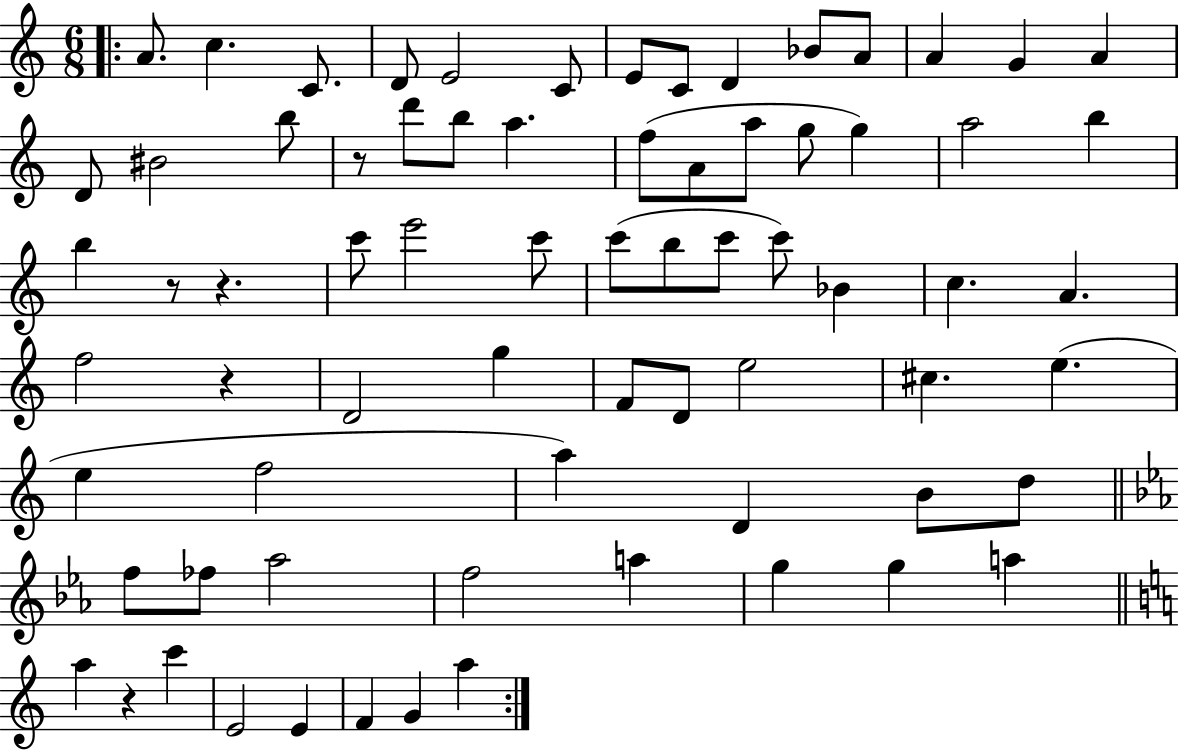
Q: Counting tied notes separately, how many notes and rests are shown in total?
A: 72